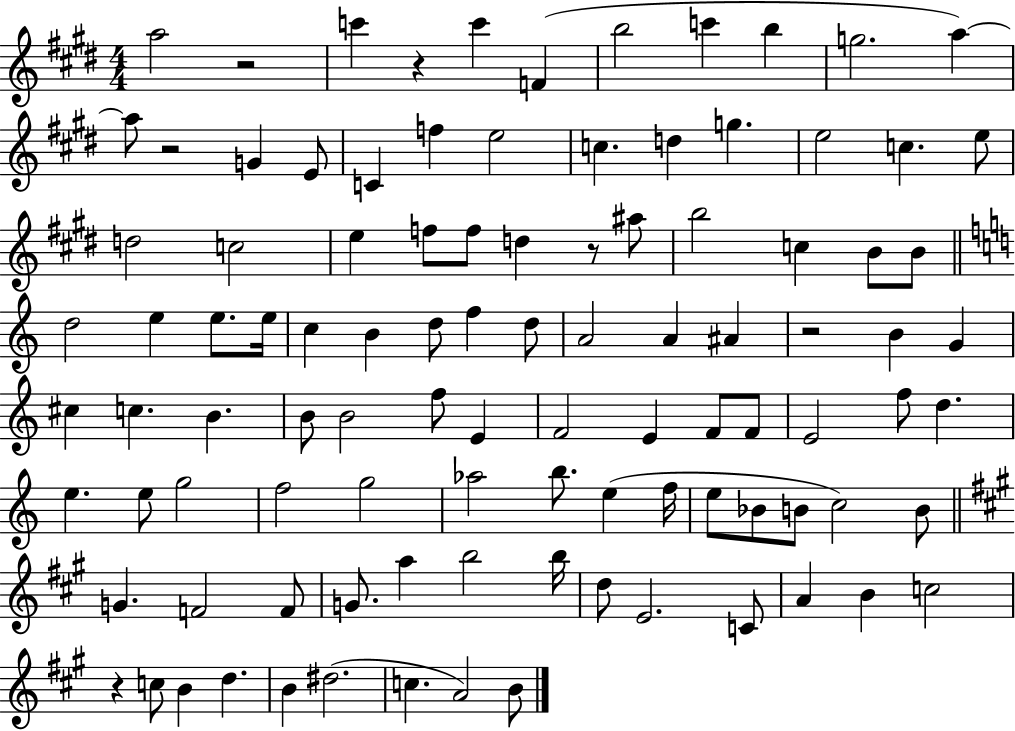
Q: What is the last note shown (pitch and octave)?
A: B4